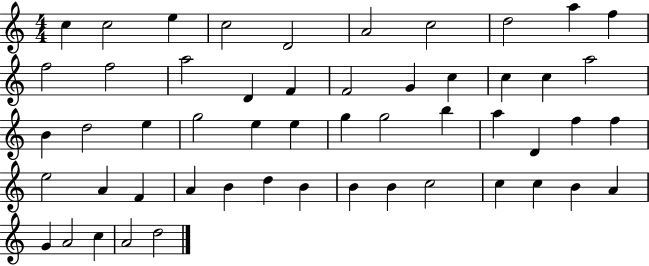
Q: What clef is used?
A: treble